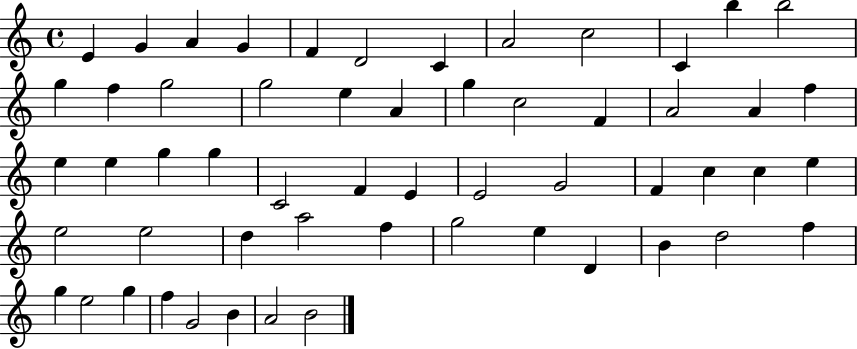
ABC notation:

X:1
T:
M:C
L:1/8
K:C
E2 G2 A2 G2 | F2 D4 C2 | A4 c4 | C2 b2 b4 |
g2 f2 g4 | g4 e2 A2 | g2 c4 F2 | A4 A2 f2 |
e2 e2 g2 g2 | C4 F2 E2 | E4 G4 | F2 c2 c2 e2 |
e4 e4 | d2 a4 f2 | g4 e2 D2 | B2 d4 f2 |
g2 e4 g2 | f2 G4 B2 | A4 B4 |]